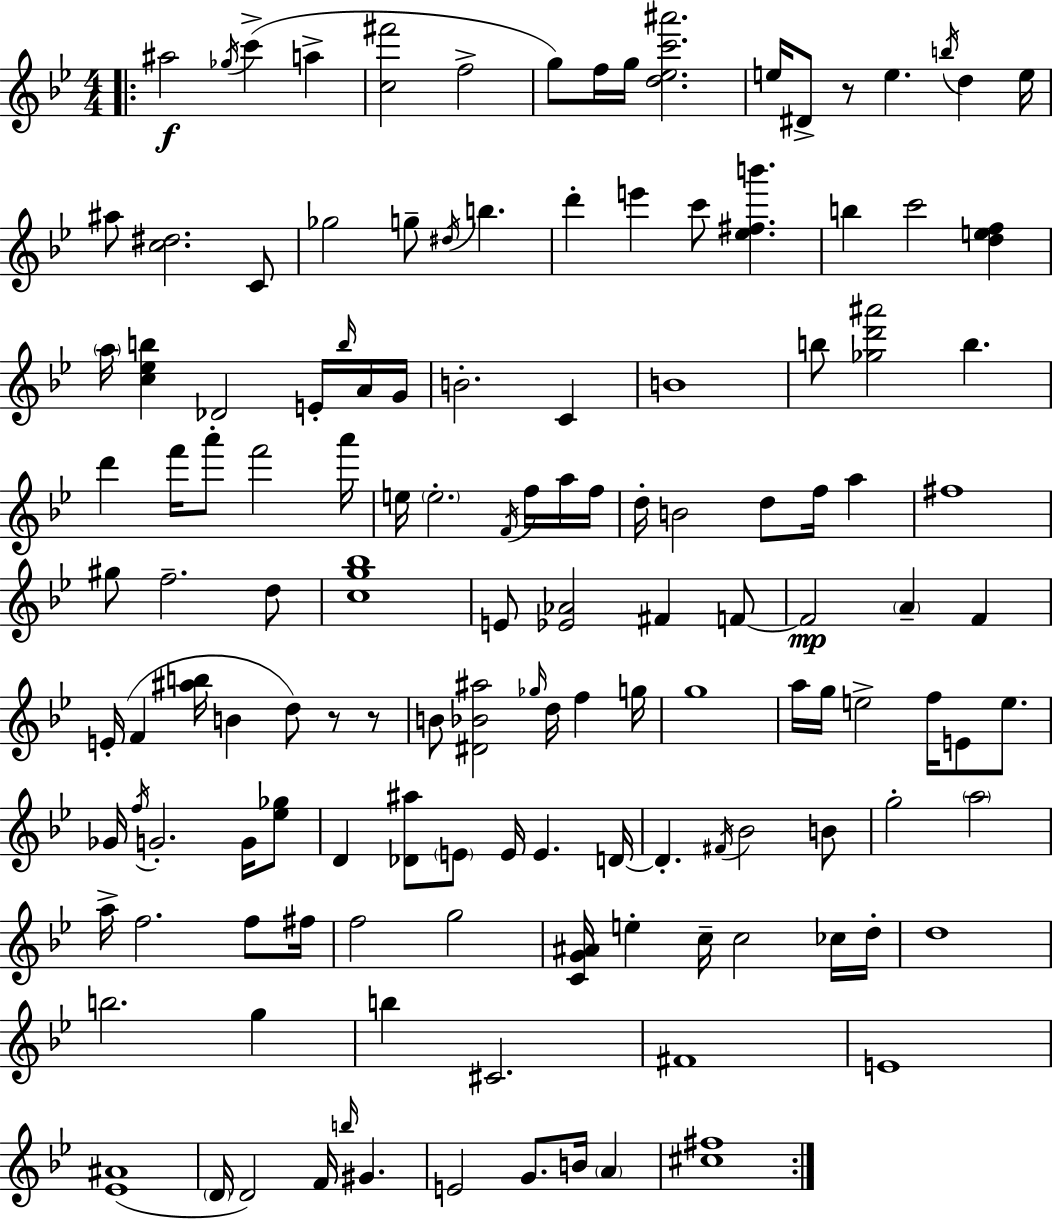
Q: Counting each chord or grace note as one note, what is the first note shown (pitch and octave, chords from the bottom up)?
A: A#5